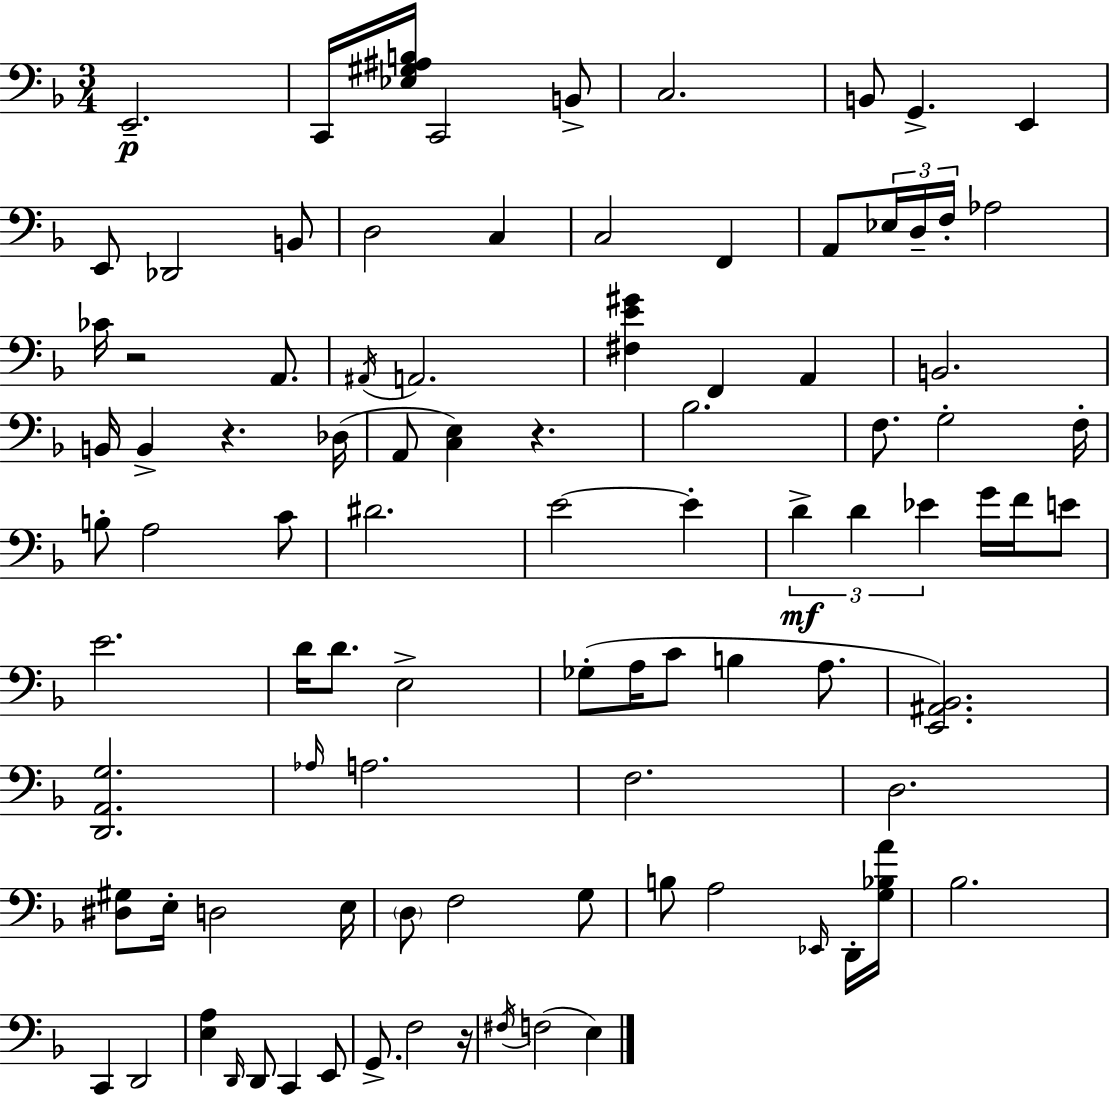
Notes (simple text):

E2/h. C2/s [Eb3,G#3,A#3,B3]/s C2/h B2/e C3/h. B2/e G2/q. E2/q E2/e Db2/h B2/e D3/h C3/q C3/h F2/q A2/e 3(Eb3/s D3/s F3/s) Ab3/h Cb4/s R/h A2/e. {A#2/s} A2/h. [F#3,E4,G#4]/q F2/q A2/q B2/h. B2/s B2/q R/q. Db3/s A2/e [C3,E3]/q R/q. Bb3/h. F3/e. G3/h F3/s B3/e A3/h C4/e D#4/h. E4/h E4/q 3(D4/q D4/q Eb4/q) G4/s F4/s E4/e E4/h. D4/s D4/e. E3/h Gb3/e A3/s C4/e B3/q A3/e. [E2,A#2,Bb2]/h. [D2,A2,G3]/h. {Ab3/s} A3/h. F3/h. D3/h. [D#3,G#3]/e E3/s D3/h E3/s D3/e F3/h G3/e B3/e A3/h {Eb2/s} D2/s [G3,Bb3,A4]/s Bb3/h. C2/q D2/h [E3,A3]/q {D2/s} D2/e C2/q E2/e G2/e. F3/h R/s {F#3/s} F3/h E3/q